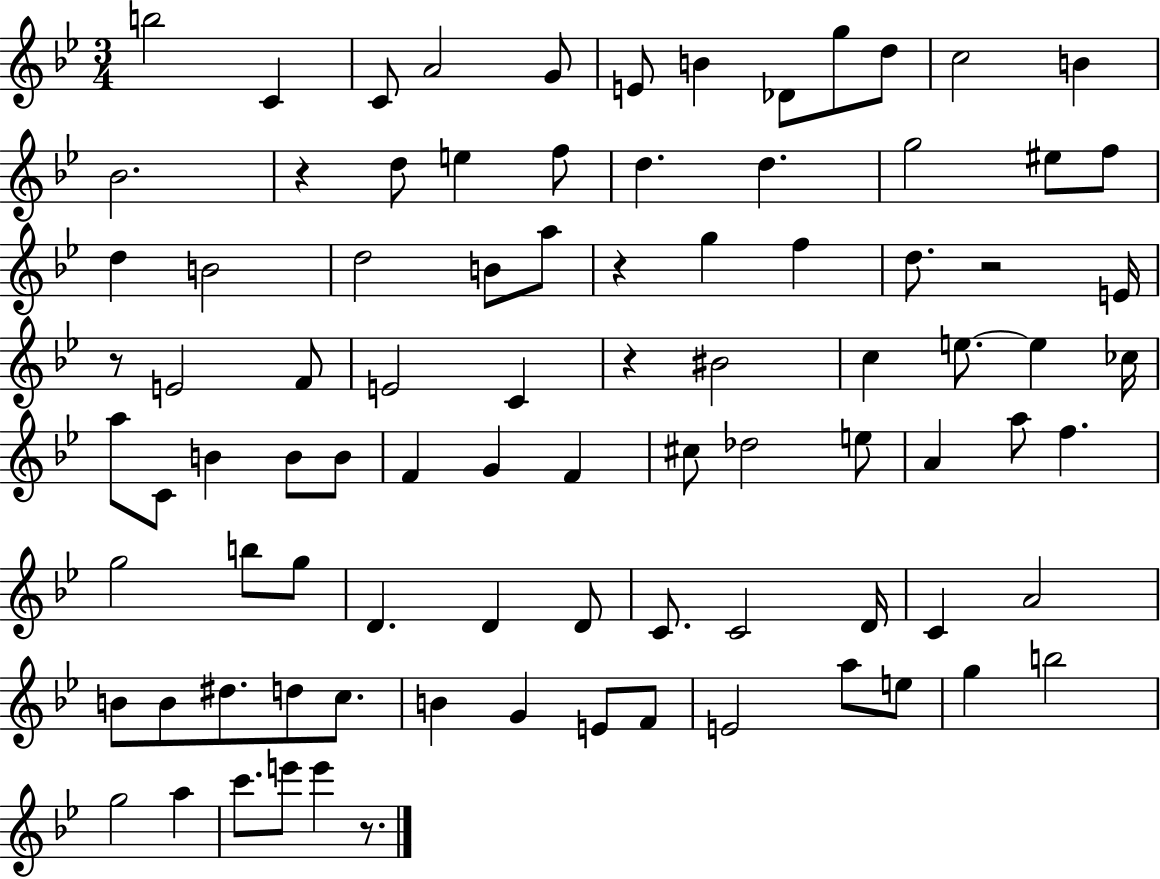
{
  \clef treble
  \numericTimeSignature
  \time 3/4
  \key bes \major
  b''2 c'4 | c'8 a'2 g'8 | e'8 b'4 des'8 g''8 d''8 | c''2 b'4 | \break bes'2. | r4 d''8 e''4 f''8 | d''4. d''4. | g''2 eis''8 f''8 | \break d''4 b'2 | d''2 b'8 a''8 | r4 g''4 f''4 | d''8. r2 e'16 | \break r8 e'2 f'8 | e'2 c'4 | r4 bis'2 | c''4 e''8.~ e''4 ces''16 | \break a''8 c'8 b'4 b'8 b'8 | f'4 g'4 f'4 | cis''8 des''2 e''8 | a'4 a''8 f''4. | \break g''2 b''8 g''8 | d'4. d'4 d'8 | c'8. c'2 d'16 | c'4 a'2 | \break b'8 b'8 dis''8. d''8 c''8. | b'4 g'4 e'8 f'8 | e'2 a''8 e''8 | g''4 b''2 | \break g''2 a''4 | c'''8. e'''8 e'''4 r8. | \bar "|."
}